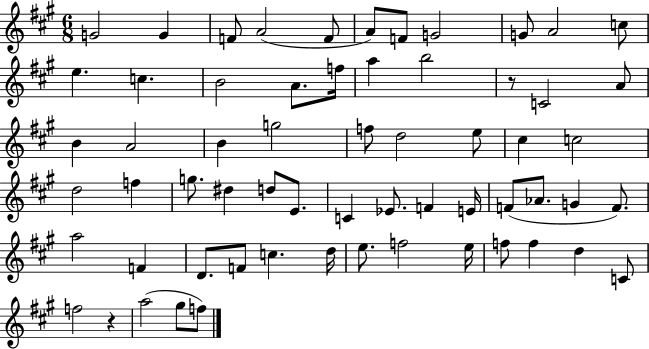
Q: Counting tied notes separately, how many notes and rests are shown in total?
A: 62